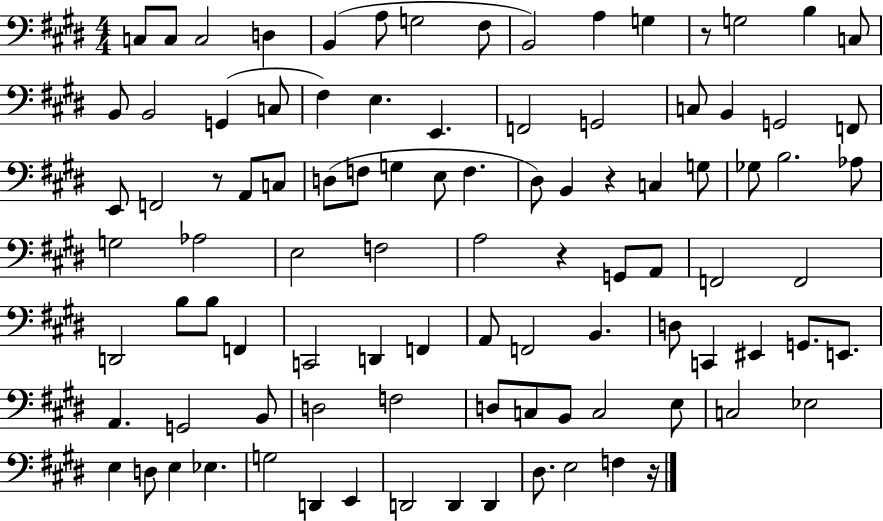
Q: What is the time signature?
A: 4/4